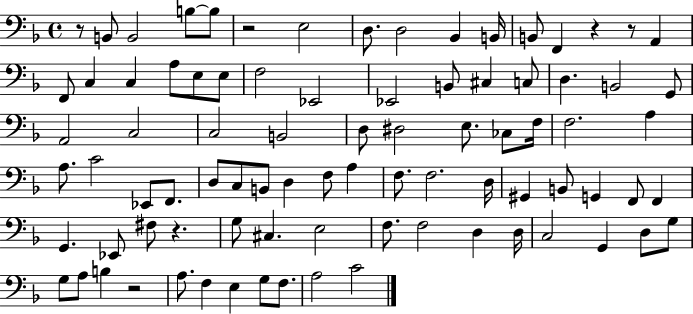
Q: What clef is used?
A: bass